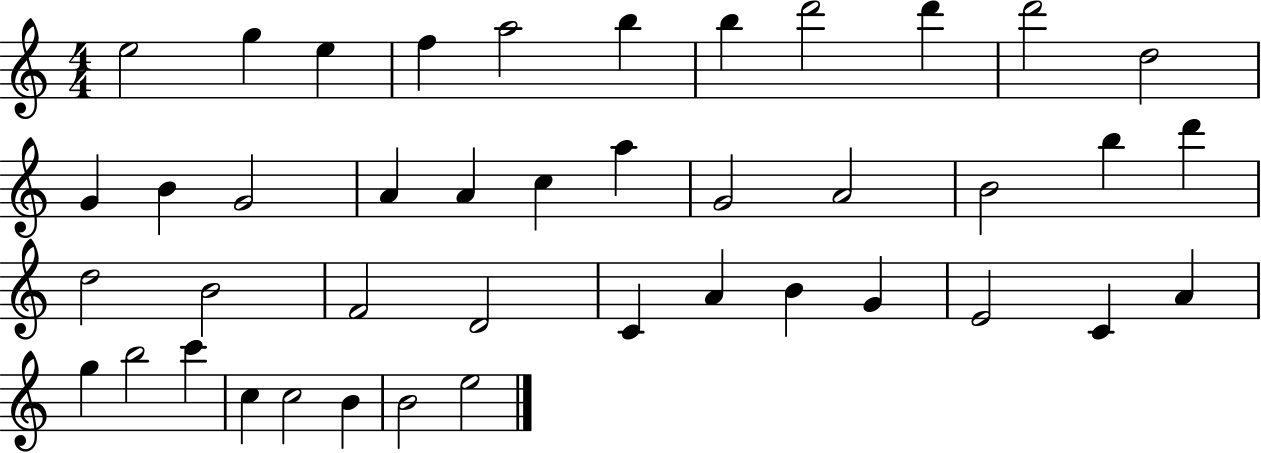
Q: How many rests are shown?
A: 0